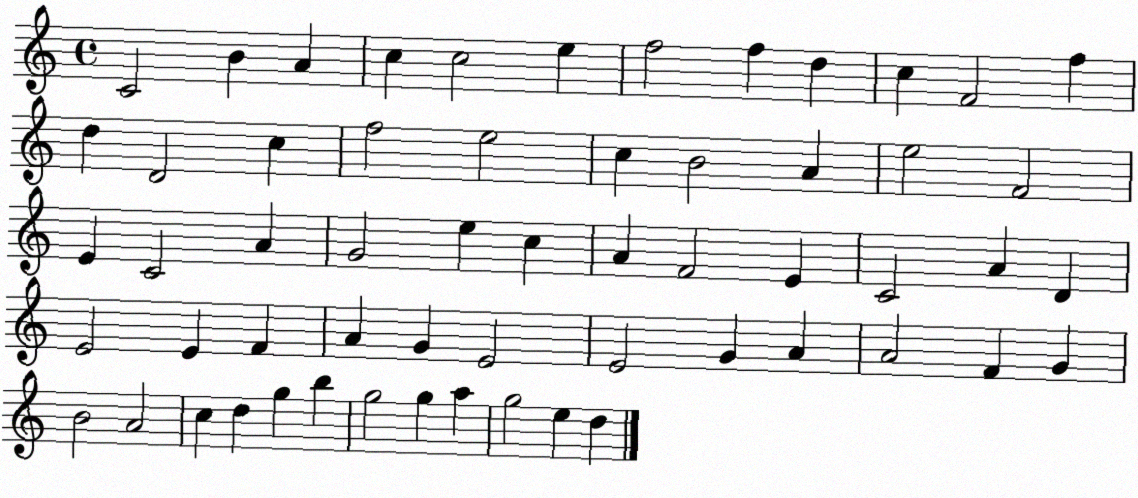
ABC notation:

X:1
T:
M:C
L:1/8
K:C
C4 B2 A2 | c2 c4 e2 | f4 f2 d2 | c2 F4 f2 |
d2 D4 c2 | f4 e4 | c2 B4 A2 | e4 F4 |
E2 C4 A2 | G4 e2 c2 | A2 F4 E2 | C4 A2 D2 |
E4 E2 F2 | A2 G2 E4 | E4 G2 A2 | A4 F2 G2 |
B4 A4 | c2 d2 g2 b2 | g4 g2 a2 | g4 e2 d2 |]